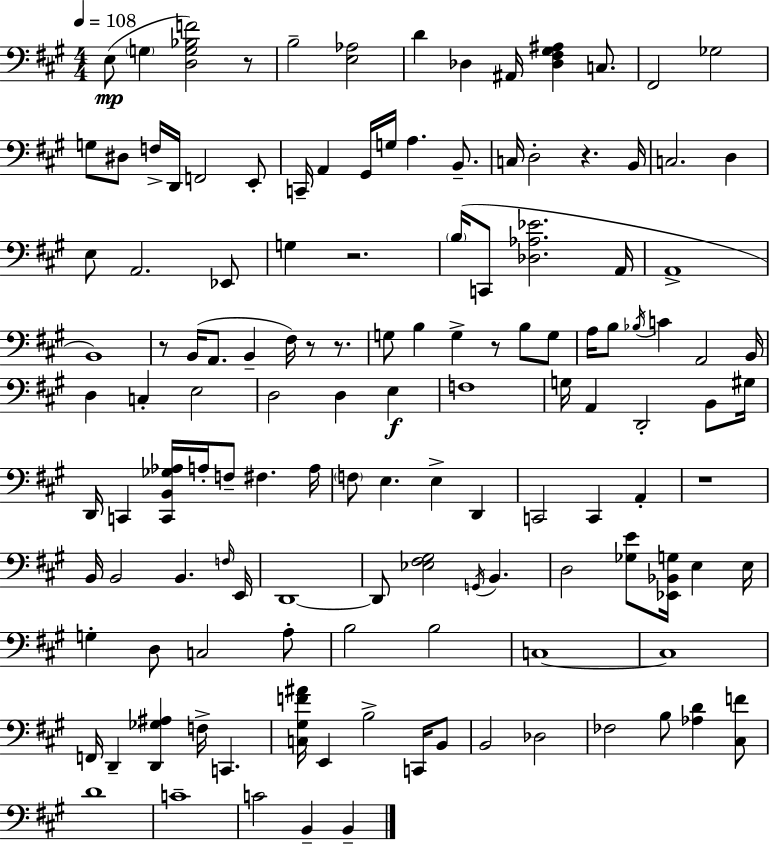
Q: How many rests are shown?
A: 8